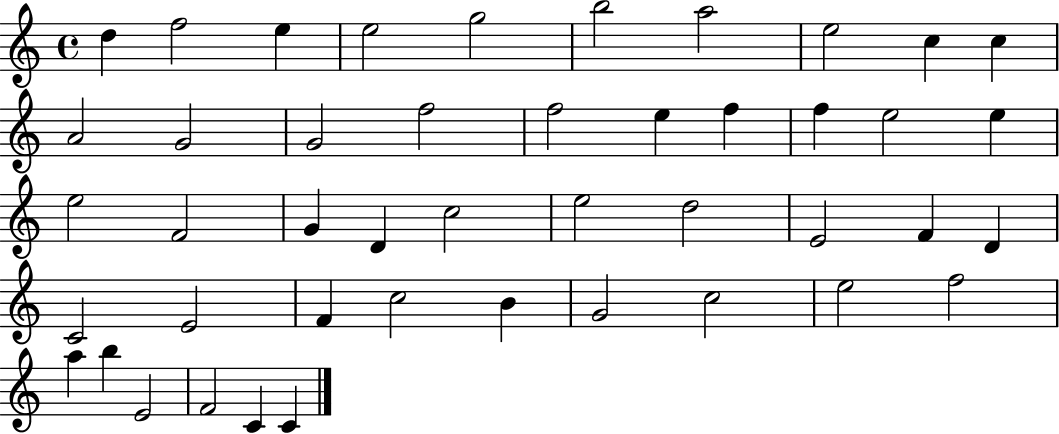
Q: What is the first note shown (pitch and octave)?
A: D5